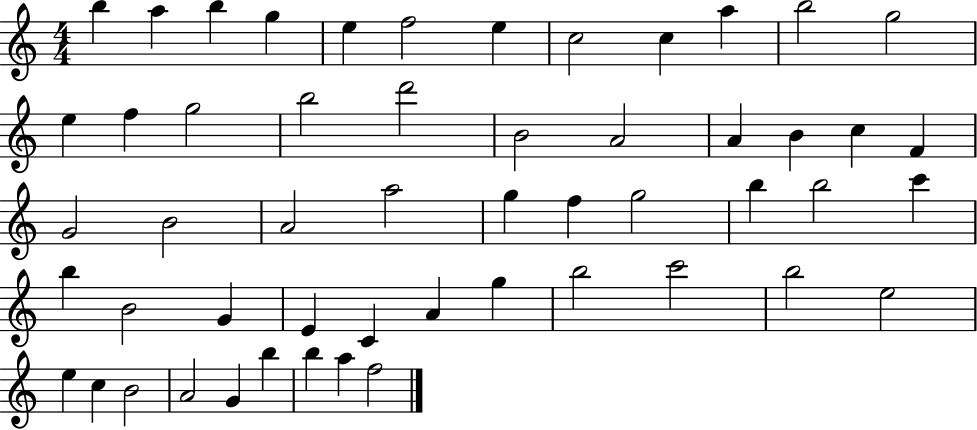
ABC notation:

X:1
T:
M:4/4
L:1/8
K:C
b2 a2 b2 g2 | e2 f4 e2 | c4 c2 a2 | b4 g4 |
e2 f2 g4 | b4 d'4 | B4 A4 | A2 B2 c2 F2 |
G4 B4 | A4 a4 | g2 f2 g4 | b2 b4 c'2 |
b2 B4 G2 | E2 C2 A2 g2 | b4 c'4 | b4 e4 |
e2 c2 B4 | A4 G2 b2 | b2 a2 f4 |]